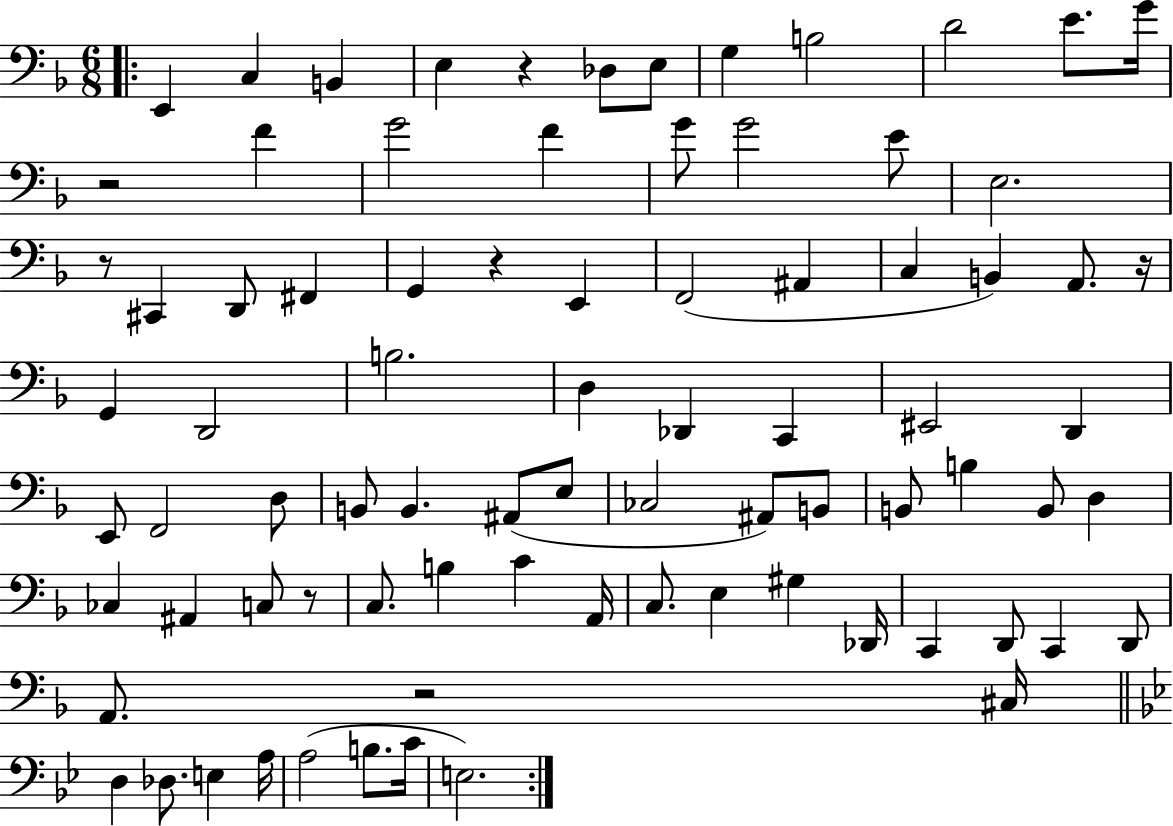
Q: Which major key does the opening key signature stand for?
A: F major